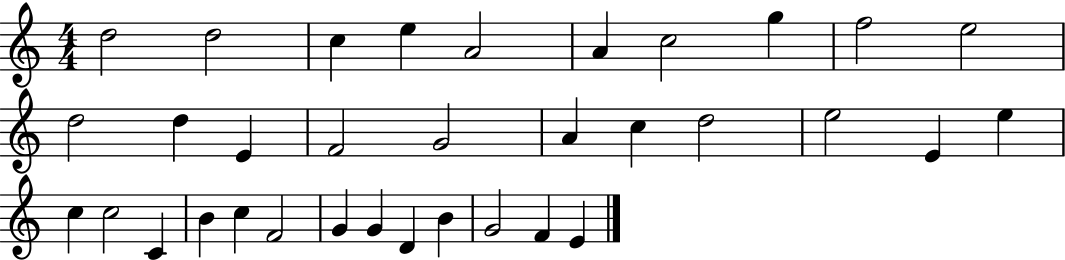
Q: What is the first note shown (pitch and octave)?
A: D5